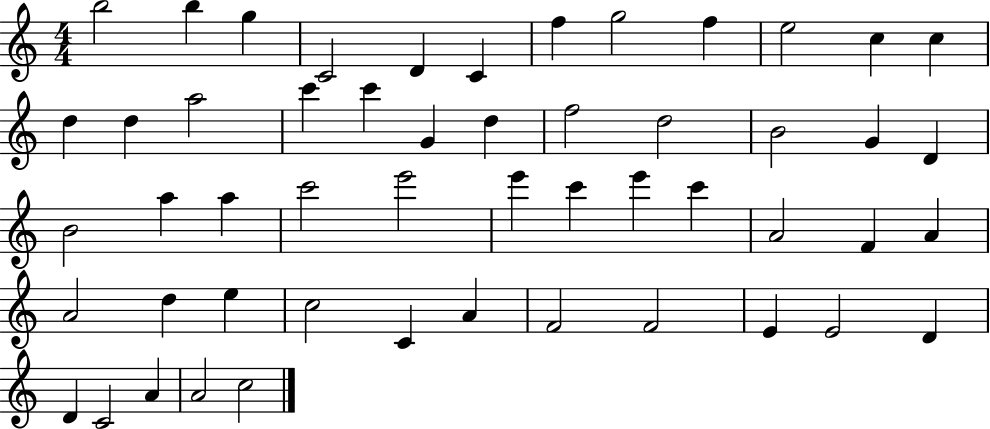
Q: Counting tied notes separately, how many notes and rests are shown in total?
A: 52